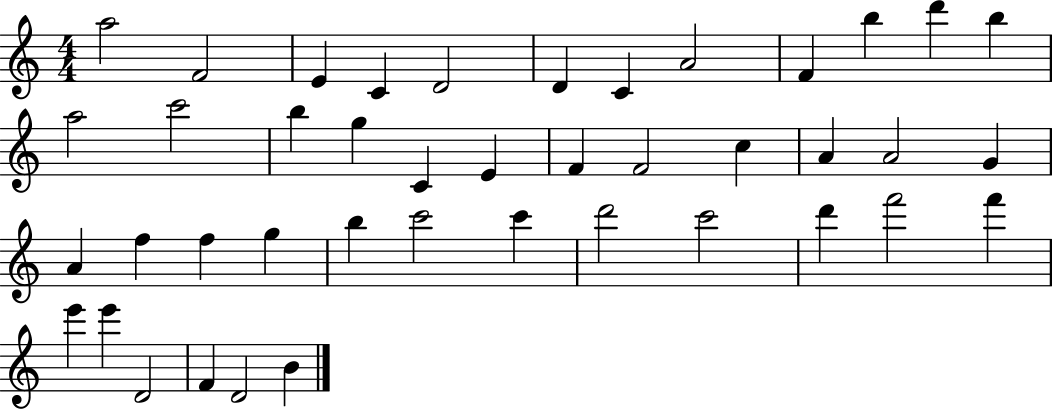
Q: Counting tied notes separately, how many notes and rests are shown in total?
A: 42